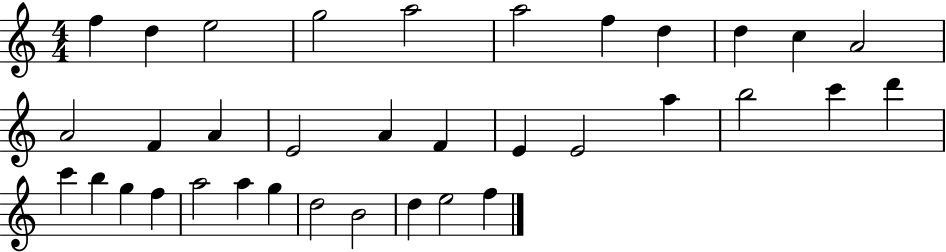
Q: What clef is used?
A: treble